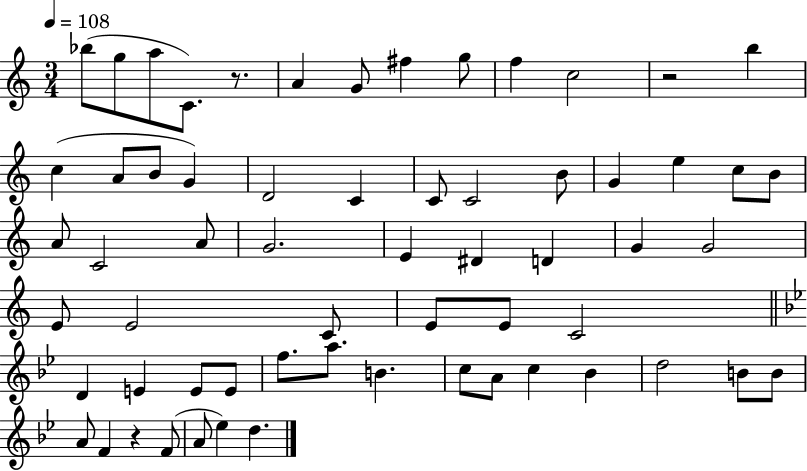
Bb5/e G5/e A5/e C4/e. R/e. A4/q G4/e F#5/q G5/e F5/q C5/h R/h B5/q C5/q A4/e B4/e G4/q D4/h C4/q C4/e C4/h B4/e G4/q E5/q C5/e B4/e A4/e C4/h A4/e G4/h. E4/q D#4/q D4/q G4/q G4/h E4/e E4/h C4/e E4/e E4/e C4/h D4/q E4/q E4/e E4/e F5/e. A5/e. B4/q. C5/e A4/e C5/q Bb4/q D5/h B4/e B4/e A4/e F4/q R/q F4/e A4/e Eb5/q D5/q.